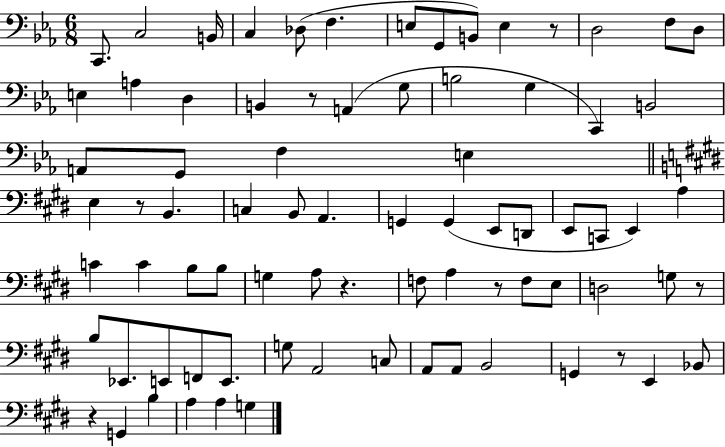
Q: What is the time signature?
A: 6/8